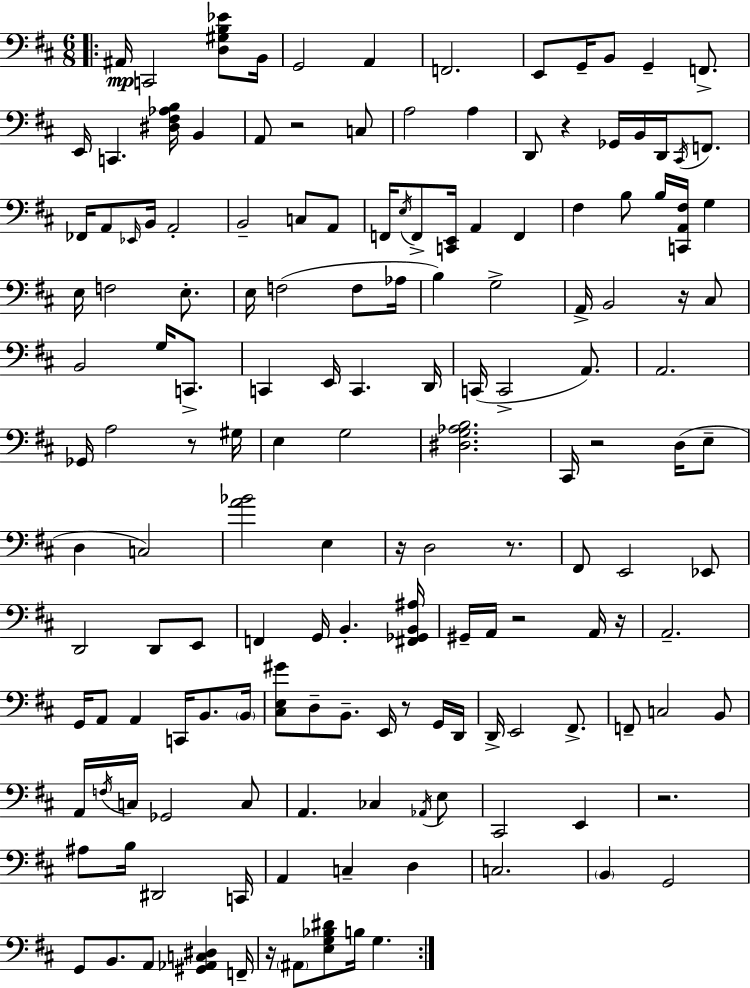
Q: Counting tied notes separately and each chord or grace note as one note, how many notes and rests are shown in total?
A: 156